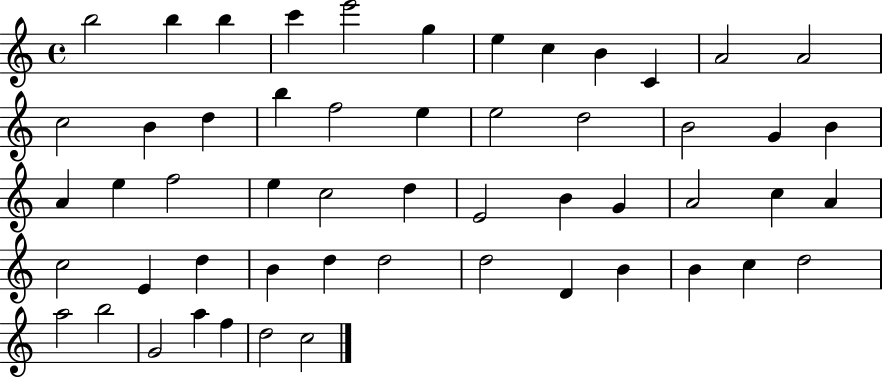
{
  \clef treble
  \time 4/4
  \defaultTimeSignature
  \key c \major
  b''2 b''4 b''4 | c'''4 e'''2 g''4 | e''4 c''4 b'4 c'4 | a'2 a'2 | \break c''2 b'4 d''4 | b''4 f''2 e''4 | e''2 d''2 | b'2 g'4 b'4 | \break a'4 e''4 f''2 | e''4 c''2 d''4 | e'2 b'4 g'4 | a'2 c''4 a'4 | \break c''2 e'4 d''4 | b'4 d''4 d''2 | d''2 d'4 b'4 | b'4 c''4 d''2 | \break a''2 b''2 | g'2 a''4 f''4 | d''2 c''2 | \bar "|."
}